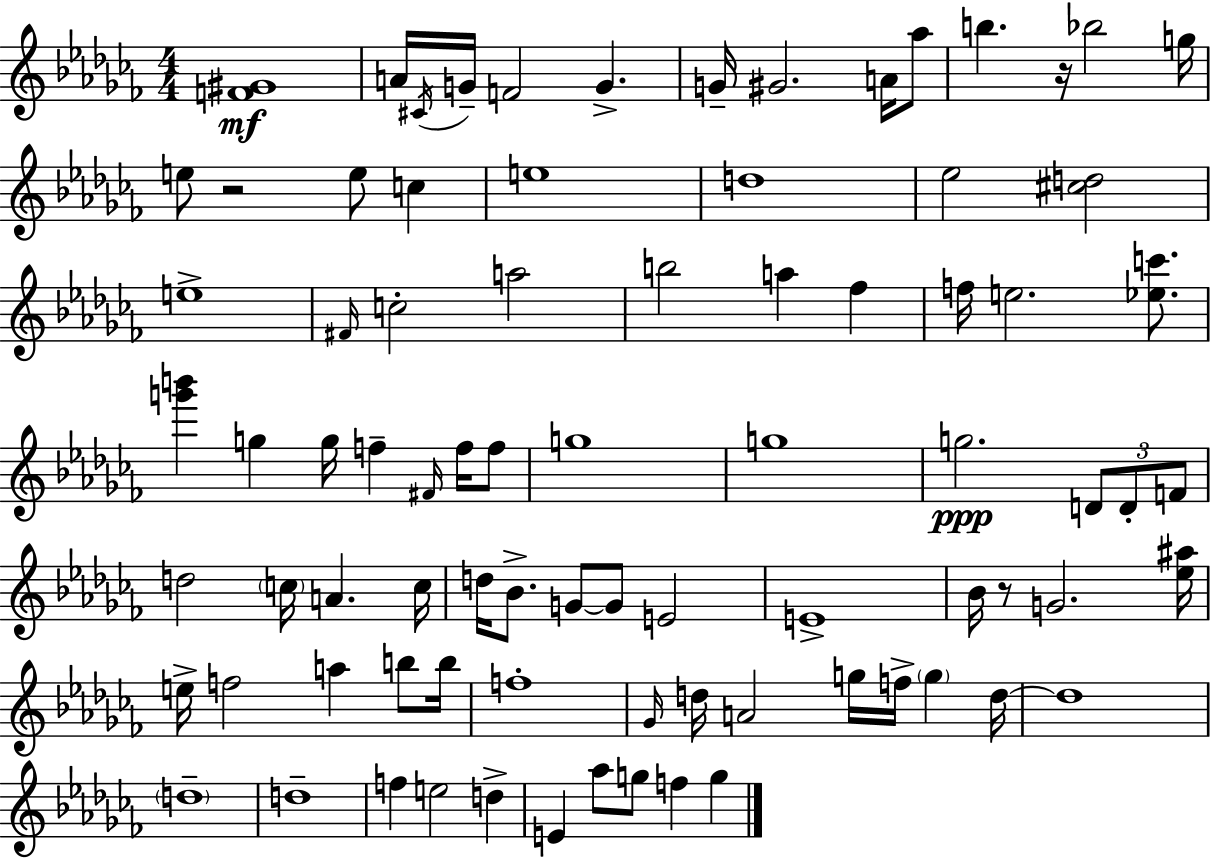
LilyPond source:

{
  \clef treble
  \numericTimeSignature
  \time 4/4
  \key aes \minor
  <f' gis'>1\mf | a'16 \acciaccatura { cis'16 } g'16-- f'2 g'4.-> | g'16-- gis'2. a'16 aes''8 | b''4. r16 bes''2 g''16 | \break e''8 r2 e''8 c''4 | e''1 | d''1 | ees''2 <cis'' d''>2 | \break e''1-> | \grace { fis'16 } c''2-. a''2 | b''2 a''4 fes''4 | f''16 e''2. <ees'' c'''>8. | \break <g''' b'''>4 g''4 g''16 f''4-- \grace { fis'16 } f''16 f''8 | g''1 | g''1 | g''2.\ppp \tuplet 3/2 { d'8 d'8-. f'8 } | \break d''2 \parenthesize c''16 a'4. c''16 | d''16 bes'8.-> g'8~ g'8 e'2 | e'1-> | bes'16 r8 g'2. <ees'' ais''>16 | \break e''16-> f''2 a''4 b''8 b''16 | f''1-. | \grace { ges'16 } d''16 a'2 g''16 f''16-> \parenthesize g''4 d''16~ | d''1 | \break \parenthesize d''1-- | d''1-- | f''4 e''2 d''4-> | e'4 aes''8 g''8 f''4 g''4 | \break \bar "|."
}